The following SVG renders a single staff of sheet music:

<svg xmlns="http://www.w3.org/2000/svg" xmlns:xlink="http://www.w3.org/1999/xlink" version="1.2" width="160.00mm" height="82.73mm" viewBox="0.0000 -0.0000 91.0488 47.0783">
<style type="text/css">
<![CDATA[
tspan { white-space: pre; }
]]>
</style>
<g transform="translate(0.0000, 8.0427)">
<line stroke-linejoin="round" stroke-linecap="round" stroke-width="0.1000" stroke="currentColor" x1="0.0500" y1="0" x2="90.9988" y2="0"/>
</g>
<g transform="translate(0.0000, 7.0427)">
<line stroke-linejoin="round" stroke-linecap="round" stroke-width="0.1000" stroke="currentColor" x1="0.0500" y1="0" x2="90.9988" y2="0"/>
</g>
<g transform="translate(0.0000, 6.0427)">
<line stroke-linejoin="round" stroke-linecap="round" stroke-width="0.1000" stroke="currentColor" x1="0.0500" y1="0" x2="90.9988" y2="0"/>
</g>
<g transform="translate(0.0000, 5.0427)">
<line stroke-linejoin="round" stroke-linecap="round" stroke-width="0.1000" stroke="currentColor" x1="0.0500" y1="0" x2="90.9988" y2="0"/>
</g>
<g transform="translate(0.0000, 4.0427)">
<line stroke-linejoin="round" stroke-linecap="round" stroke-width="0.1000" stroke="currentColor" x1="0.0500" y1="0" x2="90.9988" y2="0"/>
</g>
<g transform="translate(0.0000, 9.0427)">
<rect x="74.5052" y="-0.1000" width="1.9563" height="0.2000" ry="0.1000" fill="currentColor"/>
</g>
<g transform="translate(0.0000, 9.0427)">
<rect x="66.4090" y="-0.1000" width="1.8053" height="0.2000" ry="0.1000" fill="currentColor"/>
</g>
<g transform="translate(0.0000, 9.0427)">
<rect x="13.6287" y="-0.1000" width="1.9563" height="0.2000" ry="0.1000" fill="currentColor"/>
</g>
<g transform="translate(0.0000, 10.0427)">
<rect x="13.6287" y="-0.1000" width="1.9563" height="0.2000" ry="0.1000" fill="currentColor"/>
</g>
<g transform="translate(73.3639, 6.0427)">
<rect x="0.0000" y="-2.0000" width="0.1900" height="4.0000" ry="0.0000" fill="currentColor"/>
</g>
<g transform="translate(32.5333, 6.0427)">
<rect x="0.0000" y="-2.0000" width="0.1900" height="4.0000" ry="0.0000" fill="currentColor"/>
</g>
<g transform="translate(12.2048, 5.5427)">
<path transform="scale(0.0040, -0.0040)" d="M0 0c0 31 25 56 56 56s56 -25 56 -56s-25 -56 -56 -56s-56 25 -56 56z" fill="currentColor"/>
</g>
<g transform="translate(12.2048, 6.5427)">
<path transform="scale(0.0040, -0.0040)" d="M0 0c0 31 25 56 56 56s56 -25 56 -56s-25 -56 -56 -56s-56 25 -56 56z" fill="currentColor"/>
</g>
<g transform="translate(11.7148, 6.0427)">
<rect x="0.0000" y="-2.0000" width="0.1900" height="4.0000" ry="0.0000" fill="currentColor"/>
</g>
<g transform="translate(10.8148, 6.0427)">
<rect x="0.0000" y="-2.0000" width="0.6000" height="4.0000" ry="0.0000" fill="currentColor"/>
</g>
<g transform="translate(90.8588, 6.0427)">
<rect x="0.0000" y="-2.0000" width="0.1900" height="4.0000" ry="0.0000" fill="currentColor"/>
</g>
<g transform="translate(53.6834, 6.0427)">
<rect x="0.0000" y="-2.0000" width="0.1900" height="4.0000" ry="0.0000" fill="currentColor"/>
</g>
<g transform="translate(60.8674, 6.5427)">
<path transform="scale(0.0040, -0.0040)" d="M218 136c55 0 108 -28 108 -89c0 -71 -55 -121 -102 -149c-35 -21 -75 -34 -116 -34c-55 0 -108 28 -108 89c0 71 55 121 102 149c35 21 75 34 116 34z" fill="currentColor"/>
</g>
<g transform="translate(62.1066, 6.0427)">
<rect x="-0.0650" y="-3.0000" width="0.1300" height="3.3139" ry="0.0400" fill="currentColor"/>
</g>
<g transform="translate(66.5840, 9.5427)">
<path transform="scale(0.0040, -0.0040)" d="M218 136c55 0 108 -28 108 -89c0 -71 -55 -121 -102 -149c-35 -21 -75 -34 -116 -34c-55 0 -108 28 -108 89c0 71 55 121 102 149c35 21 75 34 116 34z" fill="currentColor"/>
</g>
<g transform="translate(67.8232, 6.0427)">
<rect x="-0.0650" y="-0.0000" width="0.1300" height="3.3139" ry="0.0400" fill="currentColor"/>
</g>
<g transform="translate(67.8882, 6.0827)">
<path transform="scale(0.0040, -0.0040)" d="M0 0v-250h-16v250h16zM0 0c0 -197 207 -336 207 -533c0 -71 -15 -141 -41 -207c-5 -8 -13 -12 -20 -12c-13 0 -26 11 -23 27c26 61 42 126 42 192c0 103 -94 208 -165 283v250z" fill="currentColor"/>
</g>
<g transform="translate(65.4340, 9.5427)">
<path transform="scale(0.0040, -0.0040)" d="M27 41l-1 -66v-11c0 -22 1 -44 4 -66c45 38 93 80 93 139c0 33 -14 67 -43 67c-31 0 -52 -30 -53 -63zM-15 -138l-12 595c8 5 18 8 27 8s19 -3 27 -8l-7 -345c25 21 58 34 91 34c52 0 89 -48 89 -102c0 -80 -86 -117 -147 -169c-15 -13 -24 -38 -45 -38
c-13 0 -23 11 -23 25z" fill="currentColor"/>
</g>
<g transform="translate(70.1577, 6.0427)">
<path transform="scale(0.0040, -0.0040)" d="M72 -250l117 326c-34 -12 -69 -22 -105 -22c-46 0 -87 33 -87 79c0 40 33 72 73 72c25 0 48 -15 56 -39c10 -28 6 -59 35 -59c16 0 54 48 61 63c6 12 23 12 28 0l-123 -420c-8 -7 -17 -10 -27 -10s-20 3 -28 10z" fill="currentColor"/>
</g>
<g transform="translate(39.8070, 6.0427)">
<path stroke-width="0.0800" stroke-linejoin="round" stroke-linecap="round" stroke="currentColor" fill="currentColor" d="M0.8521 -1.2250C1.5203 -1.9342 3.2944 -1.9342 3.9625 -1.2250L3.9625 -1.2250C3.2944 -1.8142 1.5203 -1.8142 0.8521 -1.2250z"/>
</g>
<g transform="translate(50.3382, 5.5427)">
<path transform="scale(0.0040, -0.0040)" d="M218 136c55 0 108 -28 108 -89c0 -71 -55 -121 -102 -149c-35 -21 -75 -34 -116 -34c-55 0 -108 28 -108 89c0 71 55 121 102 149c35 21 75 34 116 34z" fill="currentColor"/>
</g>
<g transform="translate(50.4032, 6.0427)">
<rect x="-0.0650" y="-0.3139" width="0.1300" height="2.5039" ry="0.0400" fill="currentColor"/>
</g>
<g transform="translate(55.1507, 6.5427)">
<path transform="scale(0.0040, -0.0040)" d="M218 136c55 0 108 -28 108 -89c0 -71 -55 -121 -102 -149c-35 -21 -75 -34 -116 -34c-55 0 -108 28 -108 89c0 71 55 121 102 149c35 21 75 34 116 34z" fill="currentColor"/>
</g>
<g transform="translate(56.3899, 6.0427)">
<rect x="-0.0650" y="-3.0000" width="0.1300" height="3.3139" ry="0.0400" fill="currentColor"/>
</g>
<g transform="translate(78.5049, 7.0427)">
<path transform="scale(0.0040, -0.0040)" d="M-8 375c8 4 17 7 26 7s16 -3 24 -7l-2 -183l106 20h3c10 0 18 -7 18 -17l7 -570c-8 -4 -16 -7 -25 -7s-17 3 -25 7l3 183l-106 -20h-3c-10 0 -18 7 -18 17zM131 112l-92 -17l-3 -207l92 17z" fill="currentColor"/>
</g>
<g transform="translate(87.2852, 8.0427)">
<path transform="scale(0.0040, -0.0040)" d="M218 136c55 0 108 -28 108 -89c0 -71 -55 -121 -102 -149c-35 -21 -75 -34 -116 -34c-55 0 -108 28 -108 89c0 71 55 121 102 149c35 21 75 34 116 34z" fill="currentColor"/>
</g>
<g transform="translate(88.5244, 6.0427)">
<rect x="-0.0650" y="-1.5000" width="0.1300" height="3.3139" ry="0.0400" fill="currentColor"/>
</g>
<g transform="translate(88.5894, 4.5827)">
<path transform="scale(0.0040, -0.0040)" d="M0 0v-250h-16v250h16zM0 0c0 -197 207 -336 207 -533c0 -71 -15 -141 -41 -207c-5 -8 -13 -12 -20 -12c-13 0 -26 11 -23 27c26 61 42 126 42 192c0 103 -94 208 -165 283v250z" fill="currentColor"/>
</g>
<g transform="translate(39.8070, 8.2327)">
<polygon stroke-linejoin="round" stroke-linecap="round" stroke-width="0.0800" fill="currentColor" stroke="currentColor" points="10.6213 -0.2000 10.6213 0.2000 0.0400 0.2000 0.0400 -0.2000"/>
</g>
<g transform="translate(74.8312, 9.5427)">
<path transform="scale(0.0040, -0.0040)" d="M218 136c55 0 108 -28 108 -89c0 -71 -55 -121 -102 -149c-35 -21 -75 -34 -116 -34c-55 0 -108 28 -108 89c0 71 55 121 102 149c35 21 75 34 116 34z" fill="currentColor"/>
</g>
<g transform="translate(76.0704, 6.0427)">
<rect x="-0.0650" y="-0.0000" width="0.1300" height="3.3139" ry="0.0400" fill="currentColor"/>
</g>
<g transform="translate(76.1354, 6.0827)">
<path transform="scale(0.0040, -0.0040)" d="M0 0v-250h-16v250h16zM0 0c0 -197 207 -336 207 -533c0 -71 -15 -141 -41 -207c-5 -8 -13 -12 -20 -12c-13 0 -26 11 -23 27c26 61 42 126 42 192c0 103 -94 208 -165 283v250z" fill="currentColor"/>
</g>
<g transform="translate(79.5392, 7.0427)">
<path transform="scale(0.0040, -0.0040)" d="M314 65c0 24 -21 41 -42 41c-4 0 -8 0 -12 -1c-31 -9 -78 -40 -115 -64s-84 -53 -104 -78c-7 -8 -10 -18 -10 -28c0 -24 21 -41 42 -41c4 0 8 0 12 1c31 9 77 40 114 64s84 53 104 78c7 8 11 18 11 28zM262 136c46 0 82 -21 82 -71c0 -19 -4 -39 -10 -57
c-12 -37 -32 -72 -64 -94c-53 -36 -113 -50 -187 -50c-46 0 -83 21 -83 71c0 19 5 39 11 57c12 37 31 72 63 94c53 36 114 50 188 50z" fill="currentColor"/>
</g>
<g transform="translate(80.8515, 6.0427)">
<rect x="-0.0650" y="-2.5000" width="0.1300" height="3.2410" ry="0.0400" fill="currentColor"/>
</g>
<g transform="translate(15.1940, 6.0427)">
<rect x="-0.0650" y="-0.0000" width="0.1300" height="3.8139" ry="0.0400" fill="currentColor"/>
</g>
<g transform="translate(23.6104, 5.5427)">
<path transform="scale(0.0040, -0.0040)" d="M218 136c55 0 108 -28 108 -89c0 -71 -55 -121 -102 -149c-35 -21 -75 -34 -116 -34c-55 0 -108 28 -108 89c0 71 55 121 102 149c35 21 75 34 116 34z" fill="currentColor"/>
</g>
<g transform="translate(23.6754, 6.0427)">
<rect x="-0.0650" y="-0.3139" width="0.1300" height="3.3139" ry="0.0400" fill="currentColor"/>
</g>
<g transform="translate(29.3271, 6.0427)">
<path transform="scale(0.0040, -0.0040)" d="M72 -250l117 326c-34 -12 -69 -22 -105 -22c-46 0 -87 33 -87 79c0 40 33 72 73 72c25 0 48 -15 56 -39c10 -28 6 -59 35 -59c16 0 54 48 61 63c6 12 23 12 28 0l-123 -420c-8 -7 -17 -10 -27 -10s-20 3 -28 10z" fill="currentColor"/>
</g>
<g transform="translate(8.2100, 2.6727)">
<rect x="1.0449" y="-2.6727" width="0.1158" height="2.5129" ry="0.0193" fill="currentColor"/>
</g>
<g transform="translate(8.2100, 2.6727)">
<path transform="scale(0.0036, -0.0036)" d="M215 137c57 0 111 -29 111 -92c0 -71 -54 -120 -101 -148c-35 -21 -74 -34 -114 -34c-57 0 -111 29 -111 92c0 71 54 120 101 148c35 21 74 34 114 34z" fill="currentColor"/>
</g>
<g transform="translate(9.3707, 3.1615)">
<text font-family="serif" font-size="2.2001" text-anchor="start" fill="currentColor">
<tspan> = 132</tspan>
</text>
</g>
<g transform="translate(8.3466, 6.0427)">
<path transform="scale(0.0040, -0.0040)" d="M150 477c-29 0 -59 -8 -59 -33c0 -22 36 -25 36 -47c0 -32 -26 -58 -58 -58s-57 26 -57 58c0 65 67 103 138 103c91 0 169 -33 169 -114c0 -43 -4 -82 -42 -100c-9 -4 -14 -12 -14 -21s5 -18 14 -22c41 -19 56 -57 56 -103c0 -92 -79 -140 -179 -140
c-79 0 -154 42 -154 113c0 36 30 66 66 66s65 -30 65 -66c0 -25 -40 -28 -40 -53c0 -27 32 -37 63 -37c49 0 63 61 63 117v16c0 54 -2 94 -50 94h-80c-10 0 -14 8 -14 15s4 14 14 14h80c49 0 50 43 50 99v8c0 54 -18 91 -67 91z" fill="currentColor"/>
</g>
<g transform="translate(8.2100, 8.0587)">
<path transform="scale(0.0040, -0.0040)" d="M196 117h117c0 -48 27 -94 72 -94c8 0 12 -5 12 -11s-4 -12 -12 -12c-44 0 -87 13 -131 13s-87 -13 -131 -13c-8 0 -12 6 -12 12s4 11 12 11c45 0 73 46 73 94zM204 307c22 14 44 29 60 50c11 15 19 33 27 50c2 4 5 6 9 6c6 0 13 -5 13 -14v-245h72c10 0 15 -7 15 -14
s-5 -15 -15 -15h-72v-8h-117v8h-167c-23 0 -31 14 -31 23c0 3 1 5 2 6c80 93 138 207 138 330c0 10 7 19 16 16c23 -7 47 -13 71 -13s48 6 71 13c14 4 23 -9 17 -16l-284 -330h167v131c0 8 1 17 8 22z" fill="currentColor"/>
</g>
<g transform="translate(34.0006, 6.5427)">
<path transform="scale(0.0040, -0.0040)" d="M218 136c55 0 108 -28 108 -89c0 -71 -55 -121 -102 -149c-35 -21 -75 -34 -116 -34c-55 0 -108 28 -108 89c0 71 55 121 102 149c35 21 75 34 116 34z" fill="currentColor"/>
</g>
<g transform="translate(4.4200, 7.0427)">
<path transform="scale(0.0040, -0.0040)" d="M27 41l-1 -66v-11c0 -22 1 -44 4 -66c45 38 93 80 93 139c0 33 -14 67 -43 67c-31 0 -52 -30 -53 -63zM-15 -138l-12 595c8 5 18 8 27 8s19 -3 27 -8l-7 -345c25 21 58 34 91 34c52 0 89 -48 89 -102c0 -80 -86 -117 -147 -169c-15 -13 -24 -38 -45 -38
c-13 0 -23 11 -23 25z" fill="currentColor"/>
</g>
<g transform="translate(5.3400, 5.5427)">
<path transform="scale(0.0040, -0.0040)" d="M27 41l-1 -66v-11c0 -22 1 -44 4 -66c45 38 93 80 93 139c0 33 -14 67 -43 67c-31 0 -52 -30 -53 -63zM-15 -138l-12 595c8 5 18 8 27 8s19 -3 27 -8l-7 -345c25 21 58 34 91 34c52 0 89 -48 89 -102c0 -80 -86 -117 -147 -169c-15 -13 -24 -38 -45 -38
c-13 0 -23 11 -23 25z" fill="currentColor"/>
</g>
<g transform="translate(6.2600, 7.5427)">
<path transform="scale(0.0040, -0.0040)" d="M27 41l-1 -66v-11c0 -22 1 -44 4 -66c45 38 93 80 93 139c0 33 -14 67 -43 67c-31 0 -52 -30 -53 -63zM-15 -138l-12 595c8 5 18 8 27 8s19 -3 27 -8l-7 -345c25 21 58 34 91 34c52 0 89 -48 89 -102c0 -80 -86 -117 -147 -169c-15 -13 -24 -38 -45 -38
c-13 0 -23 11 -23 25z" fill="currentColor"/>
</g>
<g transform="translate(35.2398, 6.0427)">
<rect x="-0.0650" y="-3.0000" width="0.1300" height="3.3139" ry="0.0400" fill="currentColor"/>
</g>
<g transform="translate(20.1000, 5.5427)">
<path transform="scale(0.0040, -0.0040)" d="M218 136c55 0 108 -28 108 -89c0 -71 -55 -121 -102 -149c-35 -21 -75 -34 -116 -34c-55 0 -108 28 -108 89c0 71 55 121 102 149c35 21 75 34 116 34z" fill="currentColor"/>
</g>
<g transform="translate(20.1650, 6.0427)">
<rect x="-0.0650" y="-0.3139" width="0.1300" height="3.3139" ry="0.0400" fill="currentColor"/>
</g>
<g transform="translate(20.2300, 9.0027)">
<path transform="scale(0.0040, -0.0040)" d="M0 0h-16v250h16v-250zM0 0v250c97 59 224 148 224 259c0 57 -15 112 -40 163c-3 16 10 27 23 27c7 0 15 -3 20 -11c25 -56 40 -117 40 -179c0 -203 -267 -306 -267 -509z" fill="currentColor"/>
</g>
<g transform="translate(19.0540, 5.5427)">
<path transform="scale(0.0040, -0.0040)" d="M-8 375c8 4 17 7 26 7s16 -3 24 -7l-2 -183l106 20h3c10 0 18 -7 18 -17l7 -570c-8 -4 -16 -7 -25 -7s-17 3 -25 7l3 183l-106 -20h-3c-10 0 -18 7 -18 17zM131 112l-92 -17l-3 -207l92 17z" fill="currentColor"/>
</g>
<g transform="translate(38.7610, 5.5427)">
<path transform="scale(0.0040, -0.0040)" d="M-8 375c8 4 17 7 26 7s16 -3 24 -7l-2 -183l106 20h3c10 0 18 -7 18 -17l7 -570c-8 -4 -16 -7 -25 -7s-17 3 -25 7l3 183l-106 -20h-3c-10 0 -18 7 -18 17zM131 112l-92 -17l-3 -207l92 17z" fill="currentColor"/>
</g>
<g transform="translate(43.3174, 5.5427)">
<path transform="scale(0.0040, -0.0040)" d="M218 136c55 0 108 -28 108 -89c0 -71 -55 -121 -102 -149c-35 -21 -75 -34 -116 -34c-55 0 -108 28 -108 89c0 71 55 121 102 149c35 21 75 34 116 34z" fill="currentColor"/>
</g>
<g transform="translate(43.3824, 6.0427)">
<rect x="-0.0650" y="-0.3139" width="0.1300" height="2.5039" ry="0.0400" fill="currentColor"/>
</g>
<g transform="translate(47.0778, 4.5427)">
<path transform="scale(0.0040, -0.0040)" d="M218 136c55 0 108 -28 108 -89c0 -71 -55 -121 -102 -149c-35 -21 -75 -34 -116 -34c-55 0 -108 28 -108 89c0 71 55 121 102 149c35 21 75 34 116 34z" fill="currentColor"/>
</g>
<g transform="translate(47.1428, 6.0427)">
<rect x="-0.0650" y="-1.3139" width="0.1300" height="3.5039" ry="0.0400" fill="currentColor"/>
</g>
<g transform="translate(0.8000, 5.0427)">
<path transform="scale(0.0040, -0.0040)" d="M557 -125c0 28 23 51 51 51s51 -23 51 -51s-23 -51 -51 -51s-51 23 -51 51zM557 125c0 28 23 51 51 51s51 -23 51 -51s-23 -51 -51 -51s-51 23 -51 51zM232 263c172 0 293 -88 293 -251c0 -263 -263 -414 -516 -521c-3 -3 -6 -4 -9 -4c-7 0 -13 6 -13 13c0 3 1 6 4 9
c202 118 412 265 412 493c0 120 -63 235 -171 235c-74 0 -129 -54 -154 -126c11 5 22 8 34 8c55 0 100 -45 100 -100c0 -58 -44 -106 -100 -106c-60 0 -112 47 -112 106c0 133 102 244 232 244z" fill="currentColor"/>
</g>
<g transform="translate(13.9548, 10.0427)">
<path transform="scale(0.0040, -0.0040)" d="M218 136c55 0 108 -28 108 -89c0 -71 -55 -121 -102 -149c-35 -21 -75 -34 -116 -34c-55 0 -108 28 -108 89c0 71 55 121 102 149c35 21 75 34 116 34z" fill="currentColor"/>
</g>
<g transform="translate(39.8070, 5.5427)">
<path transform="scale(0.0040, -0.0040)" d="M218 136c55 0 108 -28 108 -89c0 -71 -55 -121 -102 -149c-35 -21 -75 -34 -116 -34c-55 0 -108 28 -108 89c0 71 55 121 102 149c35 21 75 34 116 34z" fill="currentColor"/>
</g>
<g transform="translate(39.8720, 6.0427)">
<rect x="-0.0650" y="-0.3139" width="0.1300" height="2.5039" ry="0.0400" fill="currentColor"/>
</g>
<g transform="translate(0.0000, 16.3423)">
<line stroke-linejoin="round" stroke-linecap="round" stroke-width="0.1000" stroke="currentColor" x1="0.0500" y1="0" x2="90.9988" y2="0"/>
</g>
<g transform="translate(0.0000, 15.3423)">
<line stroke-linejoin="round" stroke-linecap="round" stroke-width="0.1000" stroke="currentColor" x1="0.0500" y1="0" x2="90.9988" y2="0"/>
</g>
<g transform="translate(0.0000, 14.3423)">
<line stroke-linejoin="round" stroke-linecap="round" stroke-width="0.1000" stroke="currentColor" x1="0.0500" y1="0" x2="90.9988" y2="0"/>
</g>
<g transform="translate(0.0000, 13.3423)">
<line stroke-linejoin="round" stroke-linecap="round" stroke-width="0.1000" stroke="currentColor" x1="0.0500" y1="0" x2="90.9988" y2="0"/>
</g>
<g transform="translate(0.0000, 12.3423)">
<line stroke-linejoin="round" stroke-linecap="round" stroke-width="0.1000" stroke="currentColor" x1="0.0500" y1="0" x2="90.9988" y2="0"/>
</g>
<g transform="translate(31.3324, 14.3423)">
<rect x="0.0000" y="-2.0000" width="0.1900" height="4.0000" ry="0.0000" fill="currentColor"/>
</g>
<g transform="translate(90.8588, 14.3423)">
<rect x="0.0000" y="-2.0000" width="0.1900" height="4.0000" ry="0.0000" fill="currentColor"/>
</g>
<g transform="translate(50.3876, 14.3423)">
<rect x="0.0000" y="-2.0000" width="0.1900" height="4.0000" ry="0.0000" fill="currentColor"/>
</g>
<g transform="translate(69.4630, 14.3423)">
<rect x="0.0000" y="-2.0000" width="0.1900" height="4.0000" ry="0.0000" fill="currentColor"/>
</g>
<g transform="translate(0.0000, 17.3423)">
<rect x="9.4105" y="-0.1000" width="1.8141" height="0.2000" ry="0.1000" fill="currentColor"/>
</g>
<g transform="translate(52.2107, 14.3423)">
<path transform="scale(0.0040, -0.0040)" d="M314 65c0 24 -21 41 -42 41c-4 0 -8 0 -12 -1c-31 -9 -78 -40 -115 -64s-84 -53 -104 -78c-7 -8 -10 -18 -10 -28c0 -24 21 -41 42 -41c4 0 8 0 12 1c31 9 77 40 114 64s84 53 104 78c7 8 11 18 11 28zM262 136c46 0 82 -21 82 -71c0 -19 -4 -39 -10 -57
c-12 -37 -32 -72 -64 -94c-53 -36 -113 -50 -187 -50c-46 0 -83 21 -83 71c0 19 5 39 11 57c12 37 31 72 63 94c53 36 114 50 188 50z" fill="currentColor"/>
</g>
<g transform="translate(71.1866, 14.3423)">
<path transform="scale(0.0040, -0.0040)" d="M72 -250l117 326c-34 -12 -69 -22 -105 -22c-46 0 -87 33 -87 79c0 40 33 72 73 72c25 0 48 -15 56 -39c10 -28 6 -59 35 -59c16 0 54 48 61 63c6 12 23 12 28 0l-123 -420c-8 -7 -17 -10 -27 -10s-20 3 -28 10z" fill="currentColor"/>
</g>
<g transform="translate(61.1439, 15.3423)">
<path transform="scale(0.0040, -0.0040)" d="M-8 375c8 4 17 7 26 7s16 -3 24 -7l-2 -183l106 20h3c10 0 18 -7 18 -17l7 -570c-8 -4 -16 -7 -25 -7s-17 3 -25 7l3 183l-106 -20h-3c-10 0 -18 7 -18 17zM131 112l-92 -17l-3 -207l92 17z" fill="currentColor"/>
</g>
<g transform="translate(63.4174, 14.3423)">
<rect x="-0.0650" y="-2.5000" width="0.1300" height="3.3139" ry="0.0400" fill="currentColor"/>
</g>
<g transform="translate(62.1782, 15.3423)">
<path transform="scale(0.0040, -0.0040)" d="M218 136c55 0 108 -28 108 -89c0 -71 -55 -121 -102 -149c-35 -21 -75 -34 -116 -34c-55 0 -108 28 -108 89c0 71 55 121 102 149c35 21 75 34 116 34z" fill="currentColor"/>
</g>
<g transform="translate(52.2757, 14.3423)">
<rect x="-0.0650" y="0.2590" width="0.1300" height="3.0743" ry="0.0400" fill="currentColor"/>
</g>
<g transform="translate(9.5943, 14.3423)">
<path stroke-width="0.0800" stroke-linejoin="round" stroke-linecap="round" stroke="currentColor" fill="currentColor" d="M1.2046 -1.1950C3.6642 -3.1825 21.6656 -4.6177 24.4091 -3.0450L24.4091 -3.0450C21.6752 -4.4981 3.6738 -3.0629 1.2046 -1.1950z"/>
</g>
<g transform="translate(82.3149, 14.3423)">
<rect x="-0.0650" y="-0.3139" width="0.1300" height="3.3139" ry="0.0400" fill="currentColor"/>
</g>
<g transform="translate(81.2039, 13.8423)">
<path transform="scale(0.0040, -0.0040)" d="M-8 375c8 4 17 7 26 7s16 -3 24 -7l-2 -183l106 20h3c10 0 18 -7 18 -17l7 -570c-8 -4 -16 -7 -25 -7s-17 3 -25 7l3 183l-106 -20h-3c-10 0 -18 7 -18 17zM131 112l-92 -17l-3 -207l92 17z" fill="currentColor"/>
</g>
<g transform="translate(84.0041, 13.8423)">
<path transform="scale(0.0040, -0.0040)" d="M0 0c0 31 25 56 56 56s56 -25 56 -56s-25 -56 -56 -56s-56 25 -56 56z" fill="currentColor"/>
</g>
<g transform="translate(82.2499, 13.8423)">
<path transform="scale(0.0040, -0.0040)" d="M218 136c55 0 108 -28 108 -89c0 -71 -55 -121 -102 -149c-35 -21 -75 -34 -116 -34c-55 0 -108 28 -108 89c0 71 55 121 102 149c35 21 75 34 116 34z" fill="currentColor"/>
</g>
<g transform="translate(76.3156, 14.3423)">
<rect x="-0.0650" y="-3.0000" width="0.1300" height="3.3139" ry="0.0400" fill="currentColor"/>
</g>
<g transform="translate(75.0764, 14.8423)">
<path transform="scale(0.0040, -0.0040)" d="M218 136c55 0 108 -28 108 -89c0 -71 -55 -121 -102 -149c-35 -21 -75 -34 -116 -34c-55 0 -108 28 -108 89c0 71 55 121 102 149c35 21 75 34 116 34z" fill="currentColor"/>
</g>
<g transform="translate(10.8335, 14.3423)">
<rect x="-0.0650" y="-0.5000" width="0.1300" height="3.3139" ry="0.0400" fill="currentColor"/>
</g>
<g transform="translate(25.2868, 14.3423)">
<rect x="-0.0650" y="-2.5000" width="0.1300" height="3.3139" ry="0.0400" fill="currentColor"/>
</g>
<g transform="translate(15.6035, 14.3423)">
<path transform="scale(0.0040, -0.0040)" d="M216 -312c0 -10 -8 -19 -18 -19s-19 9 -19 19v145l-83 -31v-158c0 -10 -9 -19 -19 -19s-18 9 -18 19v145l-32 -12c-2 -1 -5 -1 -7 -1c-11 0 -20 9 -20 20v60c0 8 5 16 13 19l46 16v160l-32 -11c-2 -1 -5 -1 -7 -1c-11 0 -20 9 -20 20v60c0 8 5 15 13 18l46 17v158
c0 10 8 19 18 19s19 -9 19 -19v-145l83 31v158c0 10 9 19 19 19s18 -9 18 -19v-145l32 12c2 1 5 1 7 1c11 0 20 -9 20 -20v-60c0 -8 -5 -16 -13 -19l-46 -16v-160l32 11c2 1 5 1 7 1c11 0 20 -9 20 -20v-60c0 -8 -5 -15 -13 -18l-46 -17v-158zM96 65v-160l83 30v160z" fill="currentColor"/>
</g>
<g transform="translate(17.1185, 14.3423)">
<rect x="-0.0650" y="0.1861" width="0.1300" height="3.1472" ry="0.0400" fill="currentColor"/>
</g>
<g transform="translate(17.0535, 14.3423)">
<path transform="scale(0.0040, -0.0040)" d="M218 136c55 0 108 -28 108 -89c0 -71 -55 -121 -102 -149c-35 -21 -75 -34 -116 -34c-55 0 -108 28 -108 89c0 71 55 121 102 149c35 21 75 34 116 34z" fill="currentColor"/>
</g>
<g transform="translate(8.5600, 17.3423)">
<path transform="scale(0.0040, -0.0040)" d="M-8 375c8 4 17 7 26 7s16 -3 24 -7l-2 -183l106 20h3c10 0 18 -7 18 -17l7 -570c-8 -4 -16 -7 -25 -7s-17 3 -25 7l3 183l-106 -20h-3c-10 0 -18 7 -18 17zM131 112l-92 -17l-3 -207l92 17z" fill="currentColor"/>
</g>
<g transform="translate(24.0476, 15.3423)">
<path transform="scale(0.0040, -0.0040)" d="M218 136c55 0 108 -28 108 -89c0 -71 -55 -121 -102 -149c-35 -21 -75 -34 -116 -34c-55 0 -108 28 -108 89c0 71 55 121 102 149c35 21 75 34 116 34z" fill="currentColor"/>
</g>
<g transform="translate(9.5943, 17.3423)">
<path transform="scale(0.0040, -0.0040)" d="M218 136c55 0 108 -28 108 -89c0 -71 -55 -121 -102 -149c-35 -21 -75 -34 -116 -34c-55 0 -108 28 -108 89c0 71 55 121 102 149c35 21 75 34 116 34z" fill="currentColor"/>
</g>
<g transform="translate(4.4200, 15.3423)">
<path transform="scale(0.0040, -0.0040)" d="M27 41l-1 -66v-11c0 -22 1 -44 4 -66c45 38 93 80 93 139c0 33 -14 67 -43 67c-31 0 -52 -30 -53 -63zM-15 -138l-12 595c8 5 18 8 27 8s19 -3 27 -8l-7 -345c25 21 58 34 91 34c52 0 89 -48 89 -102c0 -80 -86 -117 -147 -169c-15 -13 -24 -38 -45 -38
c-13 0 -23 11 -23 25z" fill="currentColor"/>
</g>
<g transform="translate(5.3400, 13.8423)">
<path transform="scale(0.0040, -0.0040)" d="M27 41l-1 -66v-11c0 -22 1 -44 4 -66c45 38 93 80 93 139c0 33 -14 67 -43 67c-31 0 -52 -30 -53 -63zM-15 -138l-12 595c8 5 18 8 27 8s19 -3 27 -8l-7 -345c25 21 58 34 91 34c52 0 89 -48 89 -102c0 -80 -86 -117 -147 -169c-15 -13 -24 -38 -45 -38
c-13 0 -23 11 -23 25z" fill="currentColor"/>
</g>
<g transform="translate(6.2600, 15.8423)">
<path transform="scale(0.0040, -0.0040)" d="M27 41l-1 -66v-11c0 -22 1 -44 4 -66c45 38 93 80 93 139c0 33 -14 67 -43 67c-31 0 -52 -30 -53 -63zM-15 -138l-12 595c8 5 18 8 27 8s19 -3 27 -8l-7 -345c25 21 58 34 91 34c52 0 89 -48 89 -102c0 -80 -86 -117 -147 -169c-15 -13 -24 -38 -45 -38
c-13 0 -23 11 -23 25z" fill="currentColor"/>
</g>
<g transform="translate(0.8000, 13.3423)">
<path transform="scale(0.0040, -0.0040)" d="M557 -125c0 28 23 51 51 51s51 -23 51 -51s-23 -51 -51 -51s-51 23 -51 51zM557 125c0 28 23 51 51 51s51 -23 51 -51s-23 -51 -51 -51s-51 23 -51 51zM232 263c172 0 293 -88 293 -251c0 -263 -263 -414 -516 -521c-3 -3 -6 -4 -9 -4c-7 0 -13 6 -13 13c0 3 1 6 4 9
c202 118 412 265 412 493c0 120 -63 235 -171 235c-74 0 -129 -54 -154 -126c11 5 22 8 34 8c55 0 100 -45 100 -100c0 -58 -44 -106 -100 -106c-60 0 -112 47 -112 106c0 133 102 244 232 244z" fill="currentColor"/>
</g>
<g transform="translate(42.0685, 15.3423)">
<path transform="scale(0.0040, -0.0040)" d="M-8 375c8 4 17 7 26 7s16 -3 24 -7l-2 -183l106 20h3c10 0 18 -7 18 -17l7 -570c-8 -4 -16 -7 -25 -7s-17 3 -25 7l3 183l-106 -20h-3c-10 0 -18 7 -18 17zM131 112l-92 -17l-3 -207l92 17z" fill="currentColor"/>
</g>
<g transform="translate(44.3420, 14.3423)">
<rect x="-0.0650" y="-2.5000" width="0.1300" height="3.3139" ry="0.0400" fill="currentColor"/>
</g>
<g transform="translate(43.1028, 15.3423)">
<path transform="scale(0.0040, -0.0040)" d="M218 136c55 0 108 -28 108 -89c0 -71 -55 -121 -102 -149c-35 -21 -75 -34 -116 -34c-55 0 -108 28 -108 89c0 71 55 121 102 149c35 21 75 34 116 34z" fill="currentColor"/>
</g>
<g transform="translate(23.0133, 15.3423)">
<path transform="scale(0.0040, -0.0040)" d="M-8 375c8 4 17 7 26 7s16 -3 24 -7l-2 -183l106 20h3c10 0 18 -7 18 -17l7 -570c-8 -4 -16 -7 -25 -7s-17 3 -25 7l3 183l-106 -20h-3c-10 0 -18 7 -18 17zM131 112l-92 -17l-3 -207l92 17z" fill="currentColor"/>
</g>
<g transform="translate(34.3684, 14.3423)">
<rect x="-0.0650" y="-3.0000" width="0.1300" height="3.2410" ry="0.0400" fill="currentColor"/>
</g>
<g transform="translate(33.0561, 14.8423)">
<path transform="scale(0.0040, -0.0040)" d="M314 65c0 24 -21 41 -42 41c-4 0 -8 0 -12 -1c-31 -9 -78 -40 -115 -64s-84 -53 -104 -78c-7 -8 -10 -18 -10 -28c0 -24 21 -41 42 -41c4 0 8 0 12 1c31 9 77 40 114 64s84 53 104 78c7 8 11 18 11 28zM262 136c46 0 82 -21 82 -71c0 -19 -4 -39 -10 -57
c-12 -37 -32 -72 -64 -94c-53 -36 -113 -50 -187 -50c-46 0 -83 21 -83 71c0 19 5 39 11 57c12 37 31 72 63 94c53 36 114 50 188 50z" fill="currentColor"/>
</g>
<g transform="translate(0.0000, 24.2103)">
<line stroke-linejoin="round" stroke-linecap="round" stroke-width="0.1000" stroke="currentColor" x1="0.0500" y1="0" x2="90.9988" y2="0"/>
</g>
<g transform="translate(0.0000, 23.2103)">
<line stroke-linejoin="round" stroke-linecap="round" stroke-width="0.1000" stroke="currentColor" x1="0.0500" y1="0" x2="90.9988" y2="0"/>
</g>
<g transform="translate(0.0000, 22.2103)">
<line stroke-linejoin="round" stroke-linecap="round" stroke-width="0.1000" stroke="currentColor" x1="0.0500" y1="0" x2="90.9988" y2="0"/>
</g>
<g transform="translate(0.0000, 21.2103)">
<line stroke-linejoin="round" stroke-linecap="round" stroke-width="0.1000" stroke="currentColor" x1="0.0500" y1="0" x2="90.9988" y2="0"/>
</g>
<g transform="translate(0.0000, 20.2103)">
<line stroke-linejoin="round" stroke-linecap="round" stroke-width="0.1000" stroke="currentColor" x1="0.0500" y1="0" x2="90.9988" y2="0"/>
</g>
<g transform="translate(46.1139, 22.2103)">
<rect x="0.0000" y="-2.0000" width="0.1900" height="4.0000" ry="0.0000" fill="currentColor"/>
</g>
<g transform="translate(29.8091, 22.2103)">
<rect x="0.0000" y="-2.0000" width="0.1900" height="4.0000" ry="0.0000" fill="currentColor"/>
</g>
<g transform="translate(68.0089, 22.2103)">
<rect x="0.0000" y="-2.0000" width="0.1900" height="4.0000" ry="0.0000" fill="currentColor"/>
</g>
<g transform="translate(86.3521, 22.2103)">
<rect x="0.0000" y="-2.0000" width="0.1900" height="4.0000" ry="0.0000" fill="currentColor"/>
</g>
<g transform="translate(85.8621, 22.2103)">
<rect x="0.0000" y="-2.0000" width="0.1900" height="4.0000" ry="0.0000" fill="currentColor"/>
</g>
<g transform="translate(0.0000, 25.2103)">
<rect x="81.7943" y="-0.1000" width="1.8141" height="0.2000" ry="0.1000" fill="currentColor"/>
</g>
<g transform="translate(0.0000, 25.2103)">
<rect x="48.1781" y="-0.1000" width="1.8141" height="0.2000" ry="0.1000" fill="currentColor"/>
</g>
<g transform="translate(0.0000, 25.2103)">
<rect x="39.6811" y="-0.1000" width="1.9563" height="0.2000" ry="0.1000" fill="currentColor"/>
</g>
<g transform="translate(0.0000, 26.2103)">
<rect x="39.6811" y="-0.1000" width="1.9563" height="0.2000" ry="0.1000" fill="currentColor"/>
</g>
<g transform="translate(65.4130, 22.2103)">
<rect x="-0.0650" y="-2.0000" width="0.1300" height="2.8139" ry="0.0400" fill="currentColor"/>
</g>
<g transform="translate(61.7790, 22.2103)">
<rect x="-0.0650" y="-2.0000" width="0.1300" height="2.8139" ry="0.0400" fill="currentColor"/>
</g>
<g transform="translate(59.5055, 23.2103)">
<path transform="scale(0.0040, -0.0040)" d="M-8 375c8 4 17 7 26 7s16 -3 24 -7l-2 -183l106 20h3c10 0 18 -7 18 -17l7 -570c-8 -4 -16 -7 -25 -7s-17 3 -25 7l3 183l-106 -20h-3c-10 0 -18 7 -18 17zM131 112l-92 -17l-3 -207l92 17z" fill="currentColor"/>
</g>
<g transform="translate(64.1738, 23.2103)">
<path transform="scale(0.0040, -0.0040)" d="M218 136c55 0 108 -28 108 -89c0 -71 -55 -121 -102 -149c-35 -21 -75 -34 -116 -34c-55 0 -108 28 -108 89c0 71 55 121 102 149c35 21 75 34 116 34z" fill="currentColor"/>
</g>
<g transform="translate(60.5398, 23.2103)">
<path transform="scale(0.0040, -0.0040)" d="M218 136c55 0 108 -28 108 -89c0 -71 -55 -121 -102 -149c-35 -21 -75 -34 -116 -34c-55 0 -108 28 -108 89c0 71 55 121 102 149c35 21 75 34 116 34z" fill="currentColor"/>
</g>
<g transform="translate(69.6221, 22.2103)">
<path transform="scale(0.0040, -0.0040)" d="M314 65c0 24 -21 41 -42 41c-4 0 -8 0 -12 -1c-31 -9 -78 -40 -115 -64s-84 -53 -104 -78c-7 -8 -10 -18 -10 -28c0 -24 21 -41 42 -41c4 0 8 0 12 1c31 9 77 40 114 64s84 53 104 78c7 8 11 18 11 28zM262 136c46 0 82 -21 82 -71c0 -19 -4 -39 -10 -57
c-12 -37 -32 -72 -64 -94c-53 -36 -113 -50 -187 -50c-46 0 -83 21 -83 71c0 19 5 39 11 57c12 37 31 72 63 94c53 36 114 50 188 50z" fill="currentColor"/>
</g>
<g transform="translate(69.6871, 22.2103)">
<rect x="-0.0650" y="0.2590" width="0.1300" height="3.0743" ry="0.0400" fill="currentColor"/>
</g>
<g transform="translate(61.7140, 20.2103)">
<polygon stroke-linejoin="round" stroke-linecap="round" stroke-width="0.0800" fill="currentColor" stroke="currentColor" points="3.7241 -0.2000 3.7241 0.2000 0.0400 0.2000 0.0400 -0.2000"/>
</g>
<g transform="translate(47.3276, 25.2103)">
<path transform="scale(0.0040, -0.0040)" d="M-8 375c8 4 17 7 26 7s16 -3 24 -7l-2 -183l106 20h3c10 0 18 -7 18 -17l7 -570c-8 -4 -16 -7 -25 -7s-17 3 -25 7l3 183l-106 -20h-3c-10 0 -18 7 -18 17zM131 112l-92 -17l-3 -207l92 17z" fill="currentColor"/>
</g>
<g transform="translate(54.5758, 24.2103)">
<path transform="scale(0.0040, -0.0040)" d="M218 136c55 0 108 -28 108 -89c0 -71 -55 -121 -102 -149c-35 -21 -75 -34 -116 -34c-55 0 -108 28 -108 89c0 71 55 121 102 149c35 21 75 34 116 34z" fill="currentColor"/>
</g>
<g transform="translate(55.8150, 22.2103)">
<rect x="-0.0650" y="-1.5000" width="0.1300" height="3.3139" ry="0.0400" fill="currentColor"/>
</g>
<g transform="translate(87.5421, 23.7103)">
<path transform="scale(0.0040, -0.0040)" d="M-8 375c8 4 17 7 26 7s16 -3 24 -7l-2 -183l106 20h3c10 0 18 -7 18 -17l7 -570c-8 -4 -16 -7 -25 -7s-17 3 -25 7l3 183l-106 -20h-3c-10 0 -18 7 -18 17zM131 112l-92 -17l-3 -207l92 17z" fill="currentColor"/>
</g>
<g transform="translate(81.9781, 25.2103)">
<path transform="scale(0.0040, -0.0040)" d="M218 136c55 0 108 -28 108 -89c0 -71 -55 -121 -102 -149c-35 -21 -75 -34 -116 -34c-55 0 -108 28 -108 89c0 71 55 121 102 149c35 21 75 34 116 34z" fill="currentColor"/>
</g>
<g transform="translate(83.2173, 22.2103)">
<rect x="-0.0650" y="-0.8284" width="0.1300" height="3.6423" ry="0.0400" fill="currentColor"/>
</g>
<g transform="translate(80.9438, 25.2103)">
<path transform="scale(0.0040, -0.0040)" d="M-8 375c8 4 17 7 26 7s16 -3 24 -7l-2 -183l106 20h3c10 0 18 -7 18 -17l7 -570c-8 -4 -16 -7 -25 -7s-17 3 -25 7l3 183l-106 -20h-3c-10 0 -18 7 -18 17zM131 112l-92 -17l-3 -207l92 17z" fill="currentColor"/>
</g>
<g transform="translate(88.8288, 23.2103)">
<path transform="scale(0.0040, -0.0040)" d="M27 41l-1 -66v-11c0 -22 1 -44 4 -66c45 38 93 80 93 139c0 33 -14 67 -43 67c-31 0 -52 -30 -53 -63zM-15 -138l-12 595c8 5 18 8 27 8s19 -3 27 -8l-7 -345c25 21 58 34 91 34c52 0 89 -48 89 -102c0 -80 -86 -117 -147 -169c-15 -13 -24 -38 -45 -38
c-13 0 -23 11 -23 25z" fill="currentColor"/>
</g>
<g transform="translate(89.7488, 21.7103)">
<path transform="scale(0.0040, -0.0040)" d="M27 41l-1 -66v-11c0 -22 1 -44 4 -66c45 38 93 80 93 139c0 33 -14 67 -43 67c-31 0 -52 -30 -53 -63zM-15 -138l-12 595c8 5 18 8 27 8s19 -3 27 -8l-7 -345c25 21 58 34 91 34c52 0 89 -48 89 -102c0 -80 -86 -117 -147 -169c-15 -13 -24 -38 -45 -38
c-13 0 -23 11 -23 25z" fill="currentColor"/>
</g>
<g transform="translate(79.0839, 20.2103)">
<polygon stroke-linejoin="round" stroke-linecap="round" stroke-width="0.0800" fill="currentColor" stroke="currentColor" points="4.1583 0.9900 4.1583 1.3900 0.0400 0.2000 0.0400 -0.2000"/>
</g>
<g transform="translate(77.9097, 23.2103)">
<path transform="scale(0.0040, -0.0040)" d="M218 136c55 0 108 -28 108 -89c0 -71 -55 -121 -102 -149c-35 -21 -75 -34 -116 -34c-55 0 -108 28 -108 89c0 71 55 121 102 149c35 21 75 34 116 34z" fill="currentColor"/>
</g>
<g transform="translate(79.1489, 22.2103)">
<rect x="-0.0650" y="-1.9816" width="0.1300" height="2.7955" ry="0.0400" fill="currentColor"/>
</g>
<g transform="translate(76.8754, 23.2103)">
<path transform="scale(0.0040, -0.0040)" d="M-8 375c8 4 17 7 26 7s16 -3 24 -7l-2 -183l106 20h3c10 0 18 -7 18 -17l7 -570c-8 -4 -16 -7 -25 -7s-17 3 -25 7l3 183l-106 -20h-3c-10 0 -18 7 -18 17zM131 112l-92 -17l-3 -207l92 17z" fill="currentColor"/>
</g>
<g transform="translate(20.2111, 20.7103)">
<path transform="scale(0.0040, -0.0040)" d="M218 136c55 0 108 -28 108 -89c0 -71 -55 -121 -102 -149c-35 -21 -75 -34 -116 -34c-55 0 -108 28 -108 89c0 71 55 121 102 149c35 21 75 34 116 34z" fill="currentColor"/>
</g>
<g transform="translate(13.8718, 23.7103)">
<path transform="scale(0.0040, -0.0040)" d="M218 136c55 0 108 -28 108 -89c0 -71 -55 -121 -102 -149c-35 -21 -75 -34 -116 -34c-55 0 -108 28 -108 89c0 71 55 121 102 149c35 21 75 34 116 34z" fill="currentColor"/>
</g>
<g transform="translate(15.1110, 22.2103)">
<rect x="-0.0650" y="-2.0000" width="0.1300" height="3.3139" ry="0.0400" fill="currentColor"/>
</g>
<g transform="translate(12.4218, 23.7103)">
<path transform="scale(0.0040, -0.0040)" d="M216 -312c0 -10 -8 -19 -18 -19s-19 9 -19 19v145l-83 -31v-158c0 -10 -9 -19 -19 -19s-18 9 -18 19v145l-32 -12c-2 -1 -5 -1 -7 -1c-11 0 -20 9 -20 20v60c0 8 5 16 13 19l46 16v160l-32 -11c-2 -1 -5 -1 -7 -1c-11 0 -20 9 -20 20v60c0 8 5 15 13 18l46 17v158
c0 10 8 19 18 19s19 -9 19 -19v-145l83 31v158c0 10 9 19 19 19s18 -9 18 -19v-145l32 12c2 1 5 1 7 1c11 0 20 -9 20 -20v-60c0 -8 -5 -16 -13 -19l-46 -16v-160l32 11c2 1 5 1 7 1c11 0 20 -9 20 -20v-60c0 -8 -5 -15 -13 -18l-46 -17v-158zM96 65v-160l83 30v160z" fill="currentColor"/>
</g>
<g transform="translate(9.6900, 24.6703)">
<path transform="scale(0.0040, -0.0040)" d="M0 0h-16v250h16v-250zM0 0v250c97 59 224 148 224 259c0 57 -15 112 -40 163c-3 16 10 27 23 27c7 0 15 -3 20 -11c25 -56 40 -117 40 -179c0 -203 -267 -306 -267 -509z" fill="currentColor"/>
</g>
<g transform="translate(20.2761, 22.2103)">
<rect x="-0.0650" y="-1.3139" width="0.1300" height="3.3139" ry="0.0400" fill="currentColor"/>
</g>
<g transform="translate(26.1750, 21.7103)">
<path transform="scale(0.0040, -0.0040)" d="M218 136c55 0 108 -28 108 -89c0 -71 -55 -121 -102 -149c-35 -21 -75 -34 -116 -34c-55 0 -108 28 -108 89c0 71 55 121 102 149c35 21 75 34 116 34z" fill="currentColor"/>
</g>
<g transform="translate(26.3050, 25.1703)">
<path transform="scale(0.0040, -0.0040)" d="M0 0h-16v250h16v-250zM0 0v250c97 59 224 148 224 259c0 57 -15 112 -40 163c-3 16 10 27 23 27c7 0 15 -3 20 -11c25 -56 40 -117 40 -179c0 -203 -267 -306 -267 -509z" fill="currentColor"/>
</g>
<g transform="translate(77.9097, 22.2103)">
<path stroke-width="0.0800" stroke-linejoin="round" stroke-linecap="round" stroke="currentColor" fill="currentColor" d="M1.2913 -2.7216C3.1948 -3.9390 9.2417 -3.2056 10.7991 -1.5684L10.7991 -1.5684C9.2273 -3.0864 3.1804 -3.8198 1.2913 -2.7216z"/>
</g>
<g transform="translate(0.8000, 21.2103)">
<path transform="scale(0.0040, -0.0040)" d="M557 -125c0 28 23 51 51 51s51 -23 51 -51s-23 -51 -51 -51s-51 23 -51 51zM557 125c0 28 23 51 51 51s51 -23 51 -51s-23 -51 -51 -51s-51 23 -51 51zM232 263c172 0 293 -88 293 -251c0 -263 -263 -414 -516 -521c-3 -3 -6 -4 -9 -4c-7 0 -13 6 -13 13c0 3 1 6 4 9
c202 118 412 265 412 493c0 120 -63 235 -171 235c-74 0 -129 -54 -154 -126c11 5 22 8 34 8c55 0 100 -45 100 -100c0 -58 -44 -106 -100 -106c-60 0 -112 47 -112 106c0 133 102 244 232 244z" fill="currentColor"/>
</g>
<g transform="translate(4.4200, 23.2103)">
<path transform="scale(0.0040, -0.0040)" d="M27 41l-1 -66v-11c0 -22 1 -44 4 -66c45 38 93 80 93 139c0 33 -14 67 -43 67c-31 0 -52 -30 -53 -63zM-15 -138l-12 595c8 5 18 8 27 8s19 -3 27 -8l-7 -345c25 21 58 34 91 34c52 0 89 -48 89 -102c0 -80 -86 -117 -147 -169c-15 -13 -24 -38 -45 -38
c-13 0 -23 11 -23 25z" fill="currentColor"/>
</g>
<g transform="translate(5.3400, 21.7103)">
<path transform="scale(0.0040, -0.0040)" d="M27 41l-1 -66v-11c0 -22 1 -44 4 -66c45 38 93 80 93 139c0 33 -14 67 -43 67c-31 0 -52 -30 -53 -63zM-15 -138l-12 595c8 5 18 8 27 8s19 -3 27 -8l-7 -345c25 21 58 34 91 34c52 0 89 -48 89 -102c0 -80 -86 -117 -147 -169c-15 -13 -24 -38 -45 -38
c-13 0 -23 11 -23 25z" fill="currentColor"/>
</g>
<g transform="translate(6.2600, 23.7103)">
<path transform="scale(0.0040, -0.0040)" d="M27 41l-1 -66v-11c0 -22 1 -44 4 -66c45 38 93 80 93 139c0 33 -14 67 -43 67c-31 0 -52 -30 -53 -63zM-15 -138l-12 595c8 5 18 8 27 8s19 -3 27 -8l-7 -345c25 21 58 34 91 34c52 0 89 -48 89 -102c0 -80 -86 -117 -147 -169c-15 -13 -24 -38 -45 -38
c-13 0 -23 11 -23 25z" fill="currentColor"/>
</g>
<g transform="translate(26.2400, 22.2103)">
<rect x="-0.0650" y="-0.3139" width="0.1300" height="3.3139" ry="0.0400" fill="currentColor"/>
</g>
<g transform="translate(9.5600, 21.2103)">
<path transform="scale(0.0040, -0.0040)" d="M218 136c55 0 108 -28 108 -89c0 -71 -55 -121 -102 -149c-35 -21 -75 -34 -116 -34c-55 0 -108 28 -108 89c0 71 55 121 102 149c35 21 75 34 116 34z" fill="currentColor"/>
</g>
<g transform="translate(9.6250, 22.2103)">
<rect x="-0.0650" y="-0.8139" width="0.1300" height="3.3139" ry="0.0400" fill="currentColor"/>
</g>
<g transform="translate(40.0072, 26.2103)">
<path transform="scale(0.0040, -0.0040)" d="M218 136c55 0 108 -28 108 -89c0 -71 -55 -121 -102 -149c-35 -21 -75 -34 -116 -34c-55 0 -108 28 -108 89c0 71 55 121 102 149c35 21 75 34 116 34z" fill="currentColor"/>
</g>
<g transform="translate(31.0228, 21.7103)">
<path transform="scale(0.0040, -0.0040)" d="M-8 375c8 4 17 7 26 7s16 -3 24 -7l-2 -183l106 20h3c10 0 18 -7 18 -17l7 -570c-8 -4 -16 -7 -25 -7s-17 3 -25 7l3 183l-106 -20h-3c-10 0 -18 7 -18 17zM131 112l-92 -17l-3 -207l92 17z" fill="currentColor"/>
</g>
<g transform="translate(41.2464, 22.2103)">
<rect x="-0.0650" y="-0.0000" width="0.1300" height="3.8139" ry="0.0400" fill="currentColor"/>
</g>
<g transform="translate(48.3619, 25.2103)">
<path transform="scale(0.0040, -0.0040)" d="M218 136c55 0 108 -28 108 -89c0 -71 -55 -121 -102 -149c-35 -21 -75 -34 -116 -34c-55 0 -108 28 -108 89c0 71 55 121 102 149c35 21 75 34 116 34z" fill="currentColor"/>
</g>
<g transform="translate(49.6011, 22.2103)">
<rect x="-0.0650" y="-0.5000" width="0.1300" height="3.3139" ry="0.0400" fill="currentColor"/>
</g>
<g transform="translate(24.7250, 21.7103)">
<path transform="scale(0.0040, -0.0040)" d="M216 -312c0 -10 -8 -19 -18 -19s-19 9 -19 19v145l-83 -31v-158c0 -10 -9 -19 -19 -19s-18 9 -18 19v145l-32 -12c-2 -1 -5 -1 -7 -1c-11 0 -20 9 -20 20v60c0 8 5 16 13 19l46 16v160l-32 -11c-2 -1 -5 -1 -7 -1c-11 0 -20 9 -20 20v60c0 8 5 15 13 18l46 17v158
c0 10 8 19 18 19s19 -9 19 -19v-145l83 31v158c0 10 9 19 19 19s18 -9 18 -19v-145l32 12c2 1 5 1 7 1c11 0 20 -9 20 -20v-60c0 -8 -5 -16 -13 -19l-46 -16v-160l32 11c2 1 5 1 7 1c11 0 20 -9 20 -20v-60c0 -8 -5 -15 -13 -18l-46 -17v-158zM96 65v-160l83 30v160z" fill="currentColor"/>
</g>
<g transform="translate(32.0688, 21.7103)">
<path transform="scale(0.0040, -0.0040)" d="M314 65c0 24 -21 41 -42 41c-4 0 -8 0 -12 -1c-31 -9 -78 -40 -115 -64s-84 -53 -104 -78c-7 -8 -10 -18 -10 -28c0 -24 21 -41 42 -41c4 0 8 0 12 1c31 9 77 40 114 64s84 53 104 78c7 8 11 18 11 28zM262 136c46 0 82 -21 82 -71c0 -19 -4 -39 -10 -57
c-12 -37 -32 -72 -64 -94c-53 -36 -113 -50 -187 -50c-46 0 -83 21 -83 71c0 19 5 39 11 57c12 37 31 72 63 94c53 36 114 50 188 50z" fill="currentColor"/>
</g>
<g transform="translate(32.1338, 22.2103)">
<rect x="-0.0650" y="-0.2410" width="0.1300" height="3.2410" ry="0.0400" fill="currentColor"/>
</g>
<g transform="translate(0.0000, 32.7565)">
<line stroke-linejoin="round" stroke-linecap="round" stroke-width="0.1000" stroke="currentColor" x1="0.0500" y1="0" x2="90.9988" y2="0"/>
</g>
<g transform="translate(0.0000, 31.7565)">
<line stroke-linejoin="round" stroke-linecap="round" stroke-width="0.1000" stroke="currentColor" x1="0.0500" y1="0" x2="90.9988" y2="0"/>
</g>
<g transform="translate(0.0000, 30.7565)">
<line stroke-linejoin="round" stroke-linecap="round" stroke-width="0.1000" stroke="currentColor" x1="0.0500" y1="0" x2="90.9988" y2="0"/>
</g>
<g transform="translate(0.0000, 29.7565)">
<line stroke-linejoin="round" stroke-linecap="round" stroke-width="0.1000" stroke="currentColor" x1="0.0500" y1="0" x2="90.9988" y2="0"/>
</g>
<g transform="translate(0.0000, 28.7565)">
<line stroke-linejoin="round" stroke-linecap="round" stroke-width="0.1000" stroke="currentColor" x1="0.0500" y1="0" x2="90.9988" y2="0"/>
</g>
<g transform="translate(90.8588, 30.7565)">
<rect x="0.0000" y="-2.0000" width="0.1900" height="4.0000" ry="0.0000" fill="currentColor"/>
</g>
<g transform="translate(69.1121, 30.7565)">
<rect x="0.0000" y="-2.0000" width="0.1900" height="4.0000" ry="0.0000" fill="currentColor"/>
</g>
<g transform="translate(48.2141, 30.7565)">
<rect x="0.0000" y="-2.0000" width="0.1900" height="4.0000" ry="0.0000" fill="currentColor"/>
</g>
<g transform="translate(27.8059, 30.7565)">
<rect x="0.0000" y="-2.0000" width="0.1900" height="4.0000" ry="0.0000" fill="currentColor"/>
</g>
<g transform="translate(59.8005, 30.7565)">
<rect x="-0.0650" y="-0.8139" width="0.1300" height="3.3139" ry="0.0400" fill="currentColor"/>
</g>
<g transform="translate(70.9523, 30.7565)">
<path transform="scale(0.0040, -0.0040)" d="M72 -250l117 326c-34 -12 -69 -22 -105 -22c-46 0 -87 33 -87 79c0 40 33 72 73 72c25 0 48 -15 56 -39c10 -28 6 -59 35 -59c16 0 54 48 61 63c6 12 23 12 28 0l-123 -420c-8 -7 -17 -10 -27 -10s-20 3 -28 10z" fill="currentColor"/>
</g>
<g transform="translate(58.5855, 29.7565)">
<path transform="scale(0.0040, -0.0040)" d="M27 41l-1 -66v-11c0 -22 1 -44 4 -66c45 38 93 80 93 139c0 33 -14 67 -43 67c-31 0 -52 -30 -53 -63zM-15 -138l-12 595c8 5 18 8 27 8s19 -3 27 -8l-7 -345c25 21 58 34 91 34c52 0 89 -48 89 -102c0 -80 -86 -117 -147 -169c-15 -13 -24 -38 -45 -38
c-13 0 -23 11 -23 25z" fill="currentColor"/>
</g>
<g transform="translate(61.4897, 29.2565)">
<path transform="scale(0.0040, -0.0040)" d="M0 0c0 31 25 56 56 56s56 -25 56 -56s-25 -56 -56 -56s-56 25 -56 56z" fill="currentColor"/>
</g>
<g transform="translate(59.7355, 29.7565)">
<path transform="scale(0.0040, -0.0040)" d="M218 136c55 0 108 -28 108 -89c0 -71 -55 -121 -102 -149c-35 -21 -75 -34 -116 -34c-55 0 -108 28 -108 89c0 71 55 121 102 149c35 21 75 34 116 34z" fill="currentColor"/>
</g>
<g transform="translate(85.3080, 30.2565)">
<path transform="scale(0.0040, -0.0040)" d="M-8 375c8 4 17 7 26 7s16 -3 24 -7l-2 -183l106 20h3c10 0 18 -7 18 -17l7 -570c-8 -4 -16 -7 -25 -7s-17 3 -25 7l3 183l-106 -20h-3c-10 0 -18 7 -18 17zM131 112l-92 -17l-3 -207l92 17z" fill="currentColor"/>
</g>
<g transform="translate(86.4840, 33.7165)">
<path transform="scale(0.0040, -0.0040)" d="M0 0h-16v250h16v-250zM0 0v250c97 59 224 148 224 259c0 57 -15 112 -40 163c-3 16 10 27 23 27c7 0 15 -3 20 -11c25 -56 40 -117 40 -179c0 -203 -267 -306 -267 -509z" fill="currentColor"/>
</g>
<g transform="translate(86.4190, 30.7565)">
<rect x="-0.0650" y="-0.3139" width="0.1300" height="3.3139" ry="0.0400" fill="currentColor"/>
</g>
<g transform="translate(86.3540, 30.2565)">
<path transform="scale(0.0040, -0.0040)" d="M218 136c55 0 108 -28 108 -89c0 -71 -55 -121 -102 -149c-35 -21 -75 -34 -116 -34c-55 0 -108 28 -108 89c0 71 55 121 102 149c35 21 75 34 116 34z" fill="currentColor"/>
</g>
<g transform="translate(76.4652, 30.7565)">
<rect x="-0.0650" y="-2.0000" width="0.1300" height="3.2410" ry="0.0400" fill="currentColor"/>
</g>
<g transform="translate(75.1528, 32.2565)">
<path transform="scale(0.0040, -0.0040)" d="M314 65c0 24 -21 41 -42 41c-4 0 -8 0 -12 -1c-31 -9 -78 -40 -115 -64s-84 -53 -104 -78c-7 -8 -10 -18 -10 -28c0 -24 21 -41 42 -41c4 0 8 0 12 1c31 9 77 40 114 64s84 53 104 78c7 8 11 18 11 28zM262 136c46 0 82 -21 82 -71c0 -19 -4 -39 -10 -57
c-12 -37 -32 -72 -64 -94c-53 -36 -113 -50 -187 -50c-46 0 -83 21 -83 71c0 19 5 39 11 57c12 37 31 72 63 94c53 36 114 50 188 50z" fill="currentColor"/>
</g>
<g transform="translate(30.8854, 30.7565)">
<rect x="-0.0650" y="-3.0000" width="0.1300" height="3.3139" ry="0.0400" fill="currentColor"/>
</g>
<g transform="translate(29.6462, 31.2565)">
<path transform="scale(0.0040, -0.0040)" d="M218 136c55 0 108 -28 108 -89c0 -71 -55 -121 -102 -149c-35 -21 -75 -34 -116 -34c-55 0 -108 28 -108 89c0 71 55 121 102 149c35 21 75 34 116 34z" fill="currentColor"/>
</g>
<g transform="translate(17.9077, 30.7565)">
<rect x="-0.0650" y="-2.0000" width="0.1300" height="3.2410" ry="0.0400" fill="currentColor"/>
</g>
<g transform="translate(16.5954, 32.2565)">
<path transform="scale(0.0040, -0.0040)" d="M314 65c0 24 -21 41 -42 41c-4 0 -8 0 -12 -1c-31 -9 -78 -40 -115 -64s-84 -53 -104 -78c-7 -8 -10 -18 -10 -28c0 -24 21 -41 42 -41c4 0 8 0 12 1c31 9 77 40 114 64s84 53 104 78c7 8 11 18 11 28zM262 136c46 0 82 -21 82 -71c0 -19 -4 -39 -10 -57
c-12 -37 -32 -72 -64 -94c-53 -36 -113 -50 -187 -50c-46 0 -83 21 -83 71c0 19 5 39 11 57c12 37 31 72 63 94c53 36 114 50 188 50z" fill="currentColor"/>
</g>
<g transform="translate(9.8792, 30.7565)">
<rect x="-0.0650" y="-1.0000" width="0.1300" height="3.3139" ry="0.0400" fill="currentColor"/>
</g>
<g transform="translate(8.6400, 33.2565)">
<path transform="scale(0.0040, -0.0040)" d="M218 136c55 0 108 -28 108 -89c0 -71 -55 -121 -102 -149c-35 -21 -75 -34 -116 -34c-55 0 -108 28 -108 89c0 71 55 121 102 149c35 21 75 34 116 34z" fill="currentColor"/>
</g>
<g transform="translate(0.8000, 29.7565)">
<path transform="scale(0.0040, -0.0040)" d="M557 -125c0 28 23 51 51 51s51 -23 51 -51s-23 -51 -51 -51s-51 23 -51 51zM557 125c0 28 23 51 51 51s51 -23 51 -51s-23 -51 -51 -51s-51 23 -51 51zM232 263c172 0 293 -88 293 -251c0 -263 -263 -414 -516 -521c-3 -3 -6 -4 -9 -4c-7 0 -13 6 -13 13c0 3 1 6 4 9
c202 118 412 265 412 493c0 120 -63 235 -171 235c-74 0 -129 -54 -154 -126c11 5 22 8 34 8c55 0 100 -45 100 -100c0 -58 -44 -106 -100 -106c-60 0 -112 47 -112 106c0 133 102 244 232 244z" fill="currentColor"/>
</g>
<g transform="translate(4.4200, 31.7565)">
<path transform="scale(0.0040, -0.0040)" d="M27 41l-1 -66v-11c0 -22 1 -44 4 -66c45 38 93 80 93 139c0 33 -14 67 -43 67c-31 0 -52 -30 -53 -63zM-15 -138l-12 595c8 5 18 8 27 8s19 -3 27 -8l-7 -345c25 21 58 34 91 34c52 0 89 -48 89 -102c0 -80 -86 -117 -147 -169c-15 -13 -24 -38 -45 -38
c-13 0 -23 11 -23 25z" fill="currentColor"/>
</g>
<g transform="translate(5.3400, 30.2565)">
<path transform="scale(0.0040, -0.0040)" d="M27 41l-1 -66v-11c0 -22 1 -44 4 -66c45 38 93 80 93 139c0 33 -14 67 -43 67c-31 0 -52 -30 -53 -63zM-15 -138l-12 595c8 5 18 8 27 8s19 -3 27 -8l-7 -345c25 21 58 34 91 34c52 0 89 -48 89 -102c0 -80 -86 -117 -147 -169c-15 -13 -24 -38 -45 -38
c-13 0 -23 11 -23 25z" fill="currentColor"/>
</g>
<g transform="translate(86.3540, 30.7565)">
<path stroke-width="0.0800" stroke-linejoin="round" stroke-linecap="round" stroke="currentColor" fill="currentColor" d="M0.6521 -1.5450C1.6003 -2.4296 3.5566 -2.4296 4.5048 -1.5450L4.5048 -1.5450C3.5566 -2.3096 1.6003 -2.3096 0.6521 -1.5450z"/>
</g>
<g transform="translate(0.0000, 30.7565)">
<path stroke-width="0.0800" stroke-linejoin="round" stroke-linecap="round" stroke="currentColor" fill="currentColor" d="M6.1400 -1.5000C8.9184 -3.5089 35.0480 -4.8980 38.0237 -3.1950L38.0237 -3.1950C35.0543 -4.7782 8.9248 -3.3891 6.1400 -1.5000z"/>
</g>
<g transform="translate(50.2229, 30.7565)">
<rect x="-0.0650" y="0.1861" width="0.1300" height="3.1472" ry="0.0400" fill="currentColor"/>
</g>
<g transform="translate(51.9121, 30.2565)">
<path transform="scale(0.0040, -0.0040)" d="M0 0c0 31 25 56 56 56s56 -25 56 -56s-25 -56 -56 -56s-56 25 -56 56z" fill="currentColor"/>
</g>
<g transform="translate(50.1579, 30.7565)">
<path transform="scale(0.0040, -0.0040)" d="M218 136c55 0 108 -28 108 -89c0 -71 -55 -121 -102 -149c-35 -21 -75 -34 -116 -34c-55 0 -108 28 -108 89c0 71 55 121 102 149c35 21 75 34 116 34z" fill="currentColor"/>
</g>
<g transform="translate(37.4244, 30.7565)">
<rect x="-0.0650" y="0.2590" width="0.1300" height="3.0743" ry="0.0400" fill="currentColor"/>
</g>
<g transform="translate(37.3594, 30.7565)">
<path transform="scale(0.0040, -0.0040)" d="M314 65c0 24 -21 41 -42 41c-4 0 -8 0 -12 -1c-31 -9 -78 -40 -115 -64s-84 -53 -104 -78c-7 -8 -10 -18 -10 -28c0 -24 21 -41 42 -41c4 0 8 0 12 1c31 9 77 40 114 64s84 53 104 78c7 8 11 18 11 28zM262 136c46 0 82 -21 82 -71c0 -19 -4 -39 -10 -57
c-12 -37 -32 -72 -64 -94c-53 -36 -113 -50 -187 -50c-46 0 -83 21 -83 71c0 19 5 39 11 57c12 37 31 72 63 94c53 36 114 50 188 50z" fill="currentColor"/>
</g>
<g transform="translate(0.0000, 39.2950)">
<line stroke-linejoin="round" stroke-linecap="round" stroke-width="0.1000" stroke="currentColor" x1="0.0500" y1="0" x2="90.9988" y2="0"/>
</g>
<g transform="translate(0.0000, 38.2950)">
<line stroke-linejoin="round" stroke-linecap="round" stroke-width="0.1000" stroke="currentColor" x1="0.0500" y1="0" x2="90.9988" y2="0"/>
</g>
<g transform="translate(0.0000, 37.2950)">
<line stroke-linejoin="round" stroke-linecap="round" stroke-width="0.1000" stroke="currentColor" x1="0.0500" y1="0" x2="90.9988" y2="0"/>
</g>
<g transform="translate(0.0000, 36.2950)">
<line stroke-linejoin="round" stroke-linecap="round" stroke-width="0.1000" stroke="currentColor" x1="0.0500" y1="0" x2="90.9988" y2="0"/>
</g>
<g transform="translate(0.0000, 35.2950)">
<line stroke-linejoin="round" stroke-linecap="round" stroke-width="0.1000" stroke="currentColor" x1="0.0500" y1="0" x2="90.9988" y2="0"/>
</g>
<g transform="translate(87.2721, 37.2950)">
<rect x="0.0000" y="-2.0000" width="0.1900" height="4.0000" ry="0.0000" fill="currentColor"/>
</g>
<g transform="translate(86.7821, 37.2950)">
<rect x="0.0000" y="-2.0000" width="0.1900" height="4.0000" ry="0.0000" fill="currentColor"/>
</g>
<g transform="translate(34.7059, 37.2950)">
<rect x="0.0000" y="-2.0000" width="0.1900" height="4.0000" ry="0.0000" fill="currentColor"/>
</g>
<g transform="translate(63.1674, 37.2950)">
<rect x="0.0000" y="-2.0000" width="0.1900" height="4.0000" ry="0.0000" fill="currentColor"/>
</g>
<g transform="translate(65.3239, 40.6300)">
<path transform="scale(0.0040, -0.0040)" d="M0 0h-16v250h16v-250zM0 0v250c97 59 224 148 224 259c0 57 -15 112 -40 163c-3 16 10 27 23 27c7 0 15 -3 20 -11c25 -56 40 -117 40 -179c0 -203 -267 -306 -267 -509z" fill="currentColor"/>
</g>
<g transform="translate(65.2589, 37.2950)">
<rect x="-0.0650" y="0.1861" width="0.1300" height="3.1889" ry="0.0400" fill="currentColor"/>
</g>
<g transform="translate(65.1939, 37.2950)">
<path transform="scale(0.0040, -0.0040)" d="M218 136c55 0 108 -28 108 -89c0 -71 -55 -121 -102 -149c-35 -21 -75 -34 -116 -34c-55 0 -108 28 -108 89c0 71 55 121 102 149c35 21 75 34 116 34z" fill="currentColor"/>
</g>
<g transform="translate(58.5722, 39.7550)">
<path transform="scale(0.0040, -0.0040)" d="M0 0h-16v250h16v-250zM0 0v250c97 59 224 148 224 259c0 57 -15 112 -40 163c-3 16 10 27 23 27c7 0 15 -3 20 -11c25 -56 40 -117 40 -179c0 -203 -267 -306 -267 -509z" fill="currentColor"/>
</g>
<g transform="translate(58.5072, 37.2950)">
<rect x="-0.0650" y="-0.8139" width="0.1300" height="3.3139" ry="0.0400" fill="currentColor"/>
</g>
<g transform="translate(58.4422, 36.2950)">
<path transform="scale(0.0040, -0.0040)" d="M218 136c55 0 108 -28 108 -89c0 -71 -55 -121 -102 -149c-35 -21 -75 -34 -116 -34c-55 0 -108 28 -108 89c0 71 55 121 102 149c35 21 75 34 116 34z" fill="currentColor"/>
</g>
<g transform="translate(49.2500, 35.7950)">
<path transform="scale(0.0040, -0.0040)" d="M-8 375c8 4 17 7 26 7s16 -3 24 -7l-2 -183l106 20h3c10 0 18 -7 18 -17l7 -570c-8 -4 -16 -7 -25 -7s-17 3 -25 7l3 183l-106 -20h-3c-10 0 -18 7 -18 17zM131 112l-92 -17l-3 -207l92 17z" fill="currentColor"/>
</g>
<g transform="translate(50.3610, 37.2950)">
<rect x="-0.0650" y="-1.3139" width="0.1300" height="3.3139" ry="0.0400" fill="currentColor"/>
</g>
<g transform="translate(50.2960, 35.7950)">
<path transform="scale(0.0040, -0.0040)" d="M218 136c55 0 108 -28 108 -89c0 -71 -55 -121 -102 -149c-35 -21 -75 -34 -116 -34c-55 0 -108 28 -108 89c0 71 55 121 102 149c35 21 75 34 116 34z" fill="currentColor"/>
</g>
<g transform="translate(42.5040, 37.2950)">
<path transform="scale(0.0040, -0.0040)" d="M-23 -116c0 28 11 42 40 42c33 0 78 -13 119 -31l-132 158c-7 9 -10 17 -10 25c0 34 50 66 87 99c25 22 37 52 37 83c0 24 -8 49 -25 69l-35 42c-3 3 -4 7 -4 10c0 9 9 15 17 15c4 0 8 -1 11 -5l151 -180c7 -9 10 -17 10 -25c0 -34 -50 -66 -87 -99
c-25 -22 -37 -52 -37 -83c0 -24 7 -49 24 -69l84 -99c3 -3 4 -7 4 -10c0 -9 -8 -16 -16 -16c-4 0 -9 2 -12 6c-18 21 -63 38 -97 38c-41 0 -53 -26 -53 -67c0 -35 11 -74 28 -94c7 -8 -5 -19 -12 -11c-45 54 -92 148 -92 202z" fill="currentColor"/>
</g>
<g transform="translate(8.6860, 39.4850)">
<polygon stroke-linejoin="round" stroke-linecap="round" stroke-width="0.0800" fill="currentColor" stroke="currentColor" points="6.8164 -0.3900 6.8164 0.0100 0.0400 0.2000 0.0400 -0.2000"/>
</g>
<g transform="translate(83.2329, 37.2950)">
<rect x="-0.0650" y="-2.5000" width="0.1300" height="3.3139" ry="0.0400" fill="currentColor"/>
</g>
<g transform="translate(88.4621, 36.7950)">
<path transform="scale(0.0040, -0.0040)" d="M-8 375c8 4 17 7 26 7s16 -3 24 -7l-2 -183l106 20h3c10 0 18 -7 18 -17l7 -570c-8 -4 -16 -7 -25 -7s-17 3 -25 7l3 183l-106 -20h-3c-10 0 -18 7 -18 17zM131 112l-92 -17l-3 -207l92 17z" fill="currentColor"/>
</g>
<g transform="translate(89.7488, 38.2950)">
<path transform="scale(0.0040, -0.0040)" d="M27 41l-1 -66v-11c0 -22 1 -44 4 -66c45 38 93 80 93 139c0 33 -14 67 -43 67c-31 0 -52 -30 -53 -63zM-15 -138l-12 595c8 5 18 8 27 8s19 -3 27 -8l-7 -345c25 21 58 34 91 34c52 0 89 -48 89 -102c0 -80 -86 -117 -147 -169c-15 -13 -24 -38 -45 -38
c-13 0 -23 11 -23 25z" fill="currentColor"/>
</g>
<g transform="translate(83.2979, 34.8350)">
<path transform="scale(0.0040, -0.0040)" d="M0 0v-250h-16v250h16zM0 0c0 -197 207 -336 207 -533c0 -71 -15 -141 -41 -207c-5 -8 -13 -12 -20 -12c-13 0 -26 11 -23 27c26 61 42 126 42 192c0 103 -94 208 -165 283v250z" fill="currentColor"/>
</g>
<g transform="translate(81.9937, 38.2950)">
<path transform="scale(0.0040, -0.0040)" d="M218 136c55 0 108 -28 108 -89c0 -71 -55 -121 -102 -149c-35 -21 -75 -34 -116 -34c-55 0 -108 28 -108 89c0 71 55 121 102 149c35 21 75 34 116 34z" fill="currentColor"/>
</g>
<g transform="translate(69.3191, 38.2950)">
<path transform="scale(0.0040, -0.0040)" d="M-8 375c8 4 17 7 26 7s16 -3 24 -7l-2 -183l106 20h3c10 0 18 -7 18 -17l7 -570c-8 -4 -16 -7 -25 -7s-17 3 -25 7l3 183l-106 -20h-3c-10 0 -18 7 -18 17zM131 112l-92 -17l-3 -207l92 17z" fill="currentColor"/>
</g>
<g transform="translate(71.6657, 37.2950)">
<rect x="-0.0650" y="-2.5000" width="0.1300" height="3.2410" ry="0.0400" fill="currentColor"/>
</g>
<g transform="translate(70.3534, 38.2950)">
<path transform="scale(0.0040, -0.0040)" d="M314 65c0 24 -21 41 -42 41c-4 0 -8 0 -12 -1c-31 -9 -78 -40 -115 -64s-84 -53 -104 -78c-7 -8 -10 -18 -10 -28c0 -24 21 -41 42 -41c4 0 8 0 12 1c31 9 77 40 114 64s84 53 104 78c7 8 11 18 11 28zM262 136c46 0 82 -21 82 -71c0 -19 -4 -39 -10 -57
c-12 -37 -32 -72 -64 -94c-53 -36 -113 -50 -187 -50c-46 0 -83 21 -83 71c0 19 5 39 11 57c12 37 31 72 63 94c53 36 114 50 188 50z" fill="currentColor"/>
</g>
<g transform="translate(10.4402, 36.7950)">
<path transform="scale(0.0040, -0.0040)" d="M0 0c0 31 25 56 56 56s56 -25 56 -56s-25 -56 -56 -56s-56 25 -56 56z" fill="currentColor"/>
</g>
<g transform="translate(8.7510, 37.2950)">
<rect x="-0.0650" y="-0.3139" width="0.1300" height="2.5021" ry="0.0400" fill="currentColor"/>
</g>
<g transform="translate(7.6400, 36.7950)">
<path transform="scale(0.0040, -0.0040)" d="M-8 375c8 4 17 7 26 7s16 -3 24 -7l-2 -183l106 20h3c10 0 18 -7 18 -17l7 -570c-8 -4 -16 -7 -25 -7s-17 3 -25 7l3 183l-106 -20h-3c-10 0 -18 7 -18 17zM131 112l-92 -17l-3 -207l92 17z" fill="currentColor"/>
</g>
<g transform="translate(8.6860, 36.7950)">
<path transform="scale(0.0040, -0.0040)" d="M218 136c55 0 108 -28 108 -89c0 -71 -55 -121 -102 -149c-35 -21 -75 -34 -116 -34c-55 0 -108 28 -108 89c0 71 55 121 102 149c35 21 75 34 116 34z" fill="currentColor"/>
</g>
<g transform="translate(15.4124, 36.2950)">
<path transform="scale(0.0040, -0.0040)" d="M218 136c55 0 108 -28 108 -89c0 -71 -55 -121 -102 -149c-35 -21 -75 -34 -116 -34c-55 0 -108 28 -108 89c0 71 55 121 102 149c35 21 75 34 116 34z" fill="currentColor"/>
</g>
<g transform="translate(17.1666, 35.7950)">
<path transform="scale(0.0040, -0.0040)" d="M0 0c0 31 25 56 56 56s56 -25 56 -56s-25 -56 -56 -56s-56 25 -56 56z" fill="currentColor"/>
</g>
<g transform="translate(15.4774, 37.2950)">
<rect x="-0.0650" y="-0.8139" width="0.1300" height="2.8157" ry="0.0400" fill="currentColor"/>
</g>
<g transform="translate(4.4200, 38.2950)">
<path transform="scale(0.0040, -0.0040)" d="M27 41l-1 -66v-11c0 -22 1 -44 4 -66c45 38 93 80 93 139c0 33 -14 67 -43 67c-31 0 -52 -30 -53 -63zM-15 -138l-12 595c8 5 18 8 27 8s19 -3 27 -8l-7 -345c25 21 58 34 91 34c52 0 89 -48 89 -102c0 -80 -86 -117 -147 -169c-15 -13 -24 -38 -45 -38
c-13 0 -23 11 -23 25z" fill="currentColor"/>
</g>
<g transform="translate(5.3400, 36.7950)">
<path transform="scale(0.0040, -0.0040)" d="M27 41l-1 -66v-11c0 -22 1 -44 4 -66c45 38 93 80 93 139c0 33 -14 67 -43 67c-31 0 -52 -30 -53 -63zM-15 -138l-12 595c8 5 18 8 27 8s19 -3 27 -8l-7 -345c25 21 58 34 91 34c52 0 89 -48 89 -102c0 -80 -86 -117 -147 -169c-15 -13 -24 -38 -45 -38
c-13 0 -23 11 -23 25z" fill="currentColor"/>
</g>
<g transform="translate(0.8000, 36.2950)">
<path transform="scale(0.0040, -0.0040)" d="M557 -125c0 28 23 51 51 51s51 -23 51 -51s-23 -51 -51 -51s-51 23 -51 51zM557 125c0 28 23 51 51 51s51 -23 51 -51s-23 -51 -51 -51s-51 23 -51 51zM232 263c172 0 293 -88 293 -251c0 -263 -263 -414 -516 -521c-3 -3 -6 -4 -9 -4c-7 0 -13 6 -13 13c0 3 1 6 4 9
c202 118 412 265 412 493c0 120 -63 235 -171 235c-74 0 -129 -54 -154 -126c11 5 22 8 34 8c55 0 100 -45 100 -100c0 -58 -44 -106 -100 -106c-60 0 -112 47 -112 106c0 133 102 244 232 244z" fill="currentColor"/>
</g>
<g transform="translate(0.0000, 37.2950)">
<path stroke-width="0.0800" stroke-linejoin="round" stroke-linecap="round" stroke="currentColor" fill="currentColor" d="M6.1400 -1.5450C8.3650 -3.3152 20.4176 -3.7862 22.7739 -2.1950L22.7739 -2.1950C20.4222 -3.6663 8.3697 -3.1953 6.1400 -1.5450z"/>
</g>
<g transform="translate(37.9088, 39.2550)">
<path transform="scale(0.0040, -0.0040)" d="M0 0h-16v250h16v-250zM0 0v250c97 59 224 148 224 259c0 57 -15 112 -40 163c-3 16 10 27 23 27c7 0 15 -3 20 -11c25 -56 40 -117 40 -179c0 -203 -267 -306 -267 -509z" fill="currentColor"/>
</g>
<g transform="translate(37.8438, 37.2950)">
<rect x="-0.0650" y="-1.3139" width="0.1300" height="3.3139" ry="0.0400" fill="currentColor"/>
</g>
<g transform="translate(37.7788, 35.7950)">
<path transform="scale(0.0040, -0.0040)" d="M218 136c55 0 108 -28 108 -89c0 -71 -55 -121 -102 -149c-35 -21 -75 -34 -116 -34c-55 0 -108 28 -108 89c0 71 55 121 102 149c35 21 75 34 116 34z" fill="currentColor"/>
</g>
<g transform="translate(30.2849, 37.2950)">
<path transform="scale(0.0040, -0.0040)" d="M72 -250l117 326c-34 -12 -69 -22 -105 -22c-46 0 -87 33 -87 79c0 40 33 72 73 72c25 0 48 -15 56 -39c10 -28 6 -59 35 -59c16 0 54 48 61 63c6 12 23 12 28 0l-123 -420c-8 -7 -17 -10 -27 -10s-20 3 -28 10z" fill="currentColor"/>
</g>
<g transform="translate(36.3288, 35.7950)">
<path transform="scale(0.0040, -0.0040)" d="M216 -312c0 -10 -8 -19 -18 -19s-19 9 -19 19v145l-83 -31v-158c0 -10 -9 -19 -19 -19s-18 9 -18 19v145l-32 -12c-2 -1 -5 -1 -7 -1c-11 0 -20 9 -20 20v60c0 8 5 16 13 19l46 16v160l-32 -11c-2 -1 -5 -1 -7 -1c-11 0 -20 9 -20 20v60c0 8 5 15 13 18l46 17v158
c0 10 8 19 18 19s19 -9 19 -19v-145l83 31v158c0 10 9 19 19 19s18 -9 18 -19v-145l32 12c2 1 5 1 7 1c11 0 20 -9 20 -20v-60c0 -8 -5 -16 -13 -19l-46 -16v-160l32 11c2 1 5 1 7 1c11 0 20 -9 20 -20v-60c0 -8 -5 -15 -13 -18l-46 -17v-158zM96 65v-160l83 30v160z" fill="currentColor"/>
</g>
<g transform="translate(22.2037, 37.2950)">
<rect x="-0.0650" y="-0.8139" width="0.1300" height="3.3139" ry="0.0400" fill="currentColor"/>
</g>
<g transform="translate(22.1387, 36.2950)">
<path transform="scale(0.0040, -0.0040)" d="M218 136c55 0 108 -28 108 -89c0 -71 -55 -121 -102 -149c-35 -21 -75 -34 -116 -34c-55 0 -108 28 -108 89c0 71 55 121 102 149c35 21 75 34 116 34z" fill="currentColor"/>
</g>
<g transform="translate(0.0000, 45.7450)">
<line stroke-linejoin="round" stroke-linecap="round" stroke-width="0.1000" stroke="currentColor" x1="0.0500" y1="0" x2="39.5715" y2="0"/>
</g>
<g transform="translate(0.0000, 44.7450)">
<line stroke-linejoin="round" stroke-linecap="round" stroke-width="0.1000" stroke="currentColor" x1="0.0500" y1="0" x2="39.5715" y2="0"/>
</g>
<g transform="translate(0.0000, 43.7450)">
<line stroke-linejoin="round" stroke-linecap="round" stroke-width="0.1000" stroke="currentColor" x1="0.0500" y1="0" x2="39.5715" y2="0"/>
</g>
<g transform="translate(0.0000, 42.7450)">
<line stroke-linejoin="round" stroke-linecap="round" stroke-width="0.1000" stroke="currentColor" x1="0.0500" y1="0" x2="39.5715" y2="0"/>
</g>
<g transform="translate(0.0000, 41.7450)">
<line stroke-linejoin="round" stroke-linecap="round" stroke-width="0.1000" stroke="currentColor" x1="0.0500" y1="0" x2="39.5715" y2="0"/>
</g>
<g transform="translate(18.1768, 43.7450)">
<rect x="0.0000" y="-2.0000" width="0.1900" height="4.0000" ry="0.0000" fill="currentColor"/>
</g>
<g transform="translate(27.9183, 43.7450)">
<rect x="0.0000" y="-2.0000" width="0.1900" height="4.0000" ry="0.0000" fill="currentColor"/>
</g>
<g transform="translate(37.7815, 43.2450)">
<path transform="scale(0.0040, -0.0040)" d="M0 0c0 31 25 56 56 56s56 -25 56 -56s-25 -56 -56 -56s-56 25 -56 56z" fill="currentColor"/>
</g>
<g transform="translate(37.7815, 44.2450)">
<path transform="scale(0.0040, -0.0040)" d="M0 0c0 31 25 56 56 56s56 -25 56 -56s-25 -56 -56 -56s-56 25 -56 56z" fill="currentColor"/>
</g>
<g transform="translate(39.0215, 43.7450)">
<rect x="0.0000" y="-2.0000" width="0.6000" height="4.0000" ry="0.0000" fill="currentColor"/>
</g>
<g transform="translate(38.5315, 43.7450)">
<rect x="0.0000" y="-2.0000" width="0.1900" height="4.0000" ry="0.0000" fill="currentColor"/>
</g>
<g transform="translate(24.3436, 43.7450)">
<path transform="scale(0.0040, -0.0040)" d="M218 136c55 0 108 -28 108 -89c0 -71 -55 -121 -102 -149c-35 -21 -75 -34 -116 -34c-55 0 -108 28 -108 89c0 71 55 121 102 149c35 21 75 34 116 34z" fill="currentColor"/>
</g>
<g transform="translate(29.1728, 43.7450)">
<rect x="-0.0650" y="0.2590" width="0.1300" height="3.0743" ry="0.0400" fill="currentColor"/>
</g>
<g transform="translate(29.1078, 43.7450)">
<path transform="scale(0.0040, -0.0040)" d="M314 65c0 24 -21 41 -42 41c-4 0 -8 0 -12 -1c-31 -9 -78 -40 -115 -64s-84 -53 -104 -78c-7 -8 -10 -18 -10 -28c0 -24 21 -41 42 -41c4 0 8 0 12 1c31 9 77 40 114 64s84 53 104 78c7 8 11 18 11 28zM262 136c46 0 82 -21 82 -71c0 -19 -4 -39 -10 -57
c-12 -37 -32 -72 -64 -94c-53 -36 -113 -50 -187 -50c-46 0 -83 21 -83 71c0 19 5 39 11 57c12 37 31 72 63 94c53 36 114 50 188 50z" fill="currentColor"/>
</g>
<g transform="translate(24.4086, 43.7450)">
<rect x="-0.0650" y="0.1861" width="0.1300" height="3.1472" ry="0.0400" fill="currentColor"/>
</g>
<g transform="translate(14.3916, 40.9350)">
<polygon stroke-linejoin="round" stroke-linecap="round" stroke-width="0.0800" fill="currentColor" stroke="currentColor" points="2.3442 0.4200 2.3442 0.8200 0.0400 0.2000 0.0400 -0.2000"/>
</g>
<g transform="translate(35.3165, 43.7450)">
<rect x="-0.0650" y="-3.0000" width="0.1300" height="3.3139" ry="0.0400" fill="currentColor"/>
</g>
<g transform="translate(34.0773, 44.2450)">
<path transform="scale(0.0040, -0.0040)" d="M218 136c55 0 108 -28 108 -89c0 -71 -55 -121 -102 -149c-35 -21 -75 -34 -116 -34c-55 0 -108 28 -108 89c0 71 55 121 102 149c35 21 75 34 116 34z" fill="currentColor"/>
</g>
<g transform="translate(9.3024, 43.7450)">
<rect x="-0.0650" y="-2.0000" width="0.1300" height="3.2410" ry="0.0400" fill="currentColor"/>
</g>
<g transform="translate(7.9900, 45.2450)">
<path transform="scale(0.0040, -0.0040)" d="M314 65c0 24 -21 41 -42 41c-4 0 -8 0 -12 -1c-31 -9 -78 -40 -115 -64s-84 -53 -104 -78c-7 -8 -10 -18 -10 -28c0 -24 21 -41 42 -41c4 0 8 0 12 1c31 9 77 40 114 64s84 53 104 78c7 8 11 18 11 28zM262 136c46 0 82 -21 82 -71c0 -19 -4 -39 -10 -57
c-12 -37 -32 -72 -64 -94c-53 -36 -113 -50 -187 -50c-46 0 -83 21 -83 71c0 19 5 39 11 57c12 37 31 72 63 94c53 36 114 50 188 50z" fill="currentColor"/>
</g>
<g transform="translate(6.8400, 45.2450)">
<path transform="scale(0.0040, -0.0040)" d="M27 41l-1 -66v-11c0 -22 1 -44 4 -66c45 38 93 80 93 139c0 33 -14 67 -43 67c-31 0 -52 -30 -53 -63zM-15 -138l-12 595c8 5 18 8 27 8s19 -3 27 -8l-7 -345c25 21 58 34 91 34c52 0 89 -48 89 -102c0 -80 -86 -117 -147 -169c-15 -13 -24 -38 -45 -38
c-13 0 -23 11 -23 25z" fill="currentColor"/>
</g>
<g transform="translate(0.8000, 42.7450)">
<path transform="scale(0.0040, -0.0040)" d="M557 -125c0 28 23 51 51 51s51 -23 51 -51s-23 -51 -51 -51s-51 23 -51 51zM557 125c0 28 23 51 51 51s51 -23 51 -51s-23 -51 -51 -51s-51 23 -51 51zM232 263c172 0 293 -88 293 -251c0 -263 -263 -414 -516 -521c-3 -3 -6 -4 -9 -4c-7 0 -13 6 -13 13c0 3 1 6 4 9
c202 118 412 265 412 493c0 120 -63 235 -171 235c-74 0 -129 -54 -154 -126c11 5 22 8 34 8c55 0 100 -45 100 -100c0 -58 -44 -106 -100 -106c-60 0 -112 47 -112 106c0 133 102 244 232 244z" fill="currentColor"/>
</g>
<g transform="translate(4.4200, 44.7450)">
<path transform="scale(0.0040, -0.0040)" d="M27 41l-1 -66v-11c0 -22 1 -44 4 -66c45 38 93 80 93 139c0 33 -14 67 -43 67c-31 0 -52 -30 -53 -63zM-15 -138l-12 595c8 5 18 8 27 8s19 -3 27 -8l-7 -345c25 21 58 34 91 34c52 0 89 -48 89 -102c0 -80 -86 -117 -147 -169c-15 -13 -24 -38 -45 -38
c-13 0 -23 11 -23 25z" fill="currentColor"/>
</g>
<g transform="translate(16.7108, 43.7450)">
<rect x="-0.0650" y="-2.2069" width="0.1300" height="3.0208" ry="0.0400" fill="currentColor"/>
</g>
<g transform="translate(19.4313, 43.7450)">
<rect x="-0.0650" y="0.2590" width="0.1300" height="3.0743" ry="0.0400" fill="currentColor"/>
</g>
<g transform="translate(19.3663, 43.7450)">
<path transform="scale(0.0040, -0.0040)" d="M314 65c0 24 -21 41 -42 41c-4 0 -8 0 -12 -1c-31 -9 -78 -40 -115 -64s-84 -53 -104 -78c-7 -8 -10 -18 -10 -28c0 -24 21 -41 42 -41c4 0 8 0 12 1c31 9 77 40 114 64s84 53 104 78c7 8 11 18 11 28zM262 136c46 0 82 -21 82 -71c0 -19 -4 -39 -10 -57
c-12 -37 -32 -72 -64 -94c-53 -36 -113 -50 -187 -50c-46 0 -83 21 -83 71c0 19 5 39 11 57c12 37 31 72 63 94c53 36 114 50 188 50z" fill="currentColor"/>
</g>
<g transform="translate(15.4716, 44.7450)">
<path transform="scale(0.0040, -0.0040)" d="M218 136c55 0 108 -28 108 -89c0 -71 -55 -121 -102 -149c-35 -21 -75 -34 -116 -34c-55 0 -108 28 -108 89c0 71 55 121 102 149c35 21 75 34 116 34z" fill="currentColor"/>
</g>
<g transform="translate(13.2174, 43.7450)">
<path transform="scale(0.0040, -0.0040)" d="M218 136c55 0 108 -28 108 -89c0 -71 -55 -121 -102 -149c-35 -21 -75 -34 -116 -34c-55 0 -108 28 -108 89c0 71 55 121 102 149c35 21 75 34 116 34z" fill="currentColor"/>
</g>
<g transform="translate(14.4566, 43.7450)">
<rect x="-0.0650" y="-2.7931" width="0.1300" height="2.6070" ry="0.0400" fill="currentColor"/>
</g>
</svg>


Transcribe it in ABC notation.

X:1
T:
M:3/4
L:1/8
Q:1/4=132
K:Eb clef=bass
|: C,,2 =E, =E,2 z | C,2 =E,- =E, G, =E, | C,2 C,2 _D,, z | D,, =B,,4 G,, |
(=E,,2 ^D,2 =B,,2 | C,4) =B,,2 | D,4 =B,,2 | z C,2 =E,3 |
F, ^A,,2 G,2 ^E, | =E,4 C,,2 | =E,,2 G,,2 =B,, =B,, | D,4 (=B,, =E,, ||
K:Gm clef=bass
F,,2 A,,4 | C,2 D,4) | D,3 _F,3 | z A,,4 (=E, |
=E,3/2 F,3/2 F,2) z | ^G, z2 =G,2 F, | D, =B,,4 =B,, ||
K:Dm clef=bass
_A,,4 D, B,, | D,4 D,2 | D,4 C,2 :|